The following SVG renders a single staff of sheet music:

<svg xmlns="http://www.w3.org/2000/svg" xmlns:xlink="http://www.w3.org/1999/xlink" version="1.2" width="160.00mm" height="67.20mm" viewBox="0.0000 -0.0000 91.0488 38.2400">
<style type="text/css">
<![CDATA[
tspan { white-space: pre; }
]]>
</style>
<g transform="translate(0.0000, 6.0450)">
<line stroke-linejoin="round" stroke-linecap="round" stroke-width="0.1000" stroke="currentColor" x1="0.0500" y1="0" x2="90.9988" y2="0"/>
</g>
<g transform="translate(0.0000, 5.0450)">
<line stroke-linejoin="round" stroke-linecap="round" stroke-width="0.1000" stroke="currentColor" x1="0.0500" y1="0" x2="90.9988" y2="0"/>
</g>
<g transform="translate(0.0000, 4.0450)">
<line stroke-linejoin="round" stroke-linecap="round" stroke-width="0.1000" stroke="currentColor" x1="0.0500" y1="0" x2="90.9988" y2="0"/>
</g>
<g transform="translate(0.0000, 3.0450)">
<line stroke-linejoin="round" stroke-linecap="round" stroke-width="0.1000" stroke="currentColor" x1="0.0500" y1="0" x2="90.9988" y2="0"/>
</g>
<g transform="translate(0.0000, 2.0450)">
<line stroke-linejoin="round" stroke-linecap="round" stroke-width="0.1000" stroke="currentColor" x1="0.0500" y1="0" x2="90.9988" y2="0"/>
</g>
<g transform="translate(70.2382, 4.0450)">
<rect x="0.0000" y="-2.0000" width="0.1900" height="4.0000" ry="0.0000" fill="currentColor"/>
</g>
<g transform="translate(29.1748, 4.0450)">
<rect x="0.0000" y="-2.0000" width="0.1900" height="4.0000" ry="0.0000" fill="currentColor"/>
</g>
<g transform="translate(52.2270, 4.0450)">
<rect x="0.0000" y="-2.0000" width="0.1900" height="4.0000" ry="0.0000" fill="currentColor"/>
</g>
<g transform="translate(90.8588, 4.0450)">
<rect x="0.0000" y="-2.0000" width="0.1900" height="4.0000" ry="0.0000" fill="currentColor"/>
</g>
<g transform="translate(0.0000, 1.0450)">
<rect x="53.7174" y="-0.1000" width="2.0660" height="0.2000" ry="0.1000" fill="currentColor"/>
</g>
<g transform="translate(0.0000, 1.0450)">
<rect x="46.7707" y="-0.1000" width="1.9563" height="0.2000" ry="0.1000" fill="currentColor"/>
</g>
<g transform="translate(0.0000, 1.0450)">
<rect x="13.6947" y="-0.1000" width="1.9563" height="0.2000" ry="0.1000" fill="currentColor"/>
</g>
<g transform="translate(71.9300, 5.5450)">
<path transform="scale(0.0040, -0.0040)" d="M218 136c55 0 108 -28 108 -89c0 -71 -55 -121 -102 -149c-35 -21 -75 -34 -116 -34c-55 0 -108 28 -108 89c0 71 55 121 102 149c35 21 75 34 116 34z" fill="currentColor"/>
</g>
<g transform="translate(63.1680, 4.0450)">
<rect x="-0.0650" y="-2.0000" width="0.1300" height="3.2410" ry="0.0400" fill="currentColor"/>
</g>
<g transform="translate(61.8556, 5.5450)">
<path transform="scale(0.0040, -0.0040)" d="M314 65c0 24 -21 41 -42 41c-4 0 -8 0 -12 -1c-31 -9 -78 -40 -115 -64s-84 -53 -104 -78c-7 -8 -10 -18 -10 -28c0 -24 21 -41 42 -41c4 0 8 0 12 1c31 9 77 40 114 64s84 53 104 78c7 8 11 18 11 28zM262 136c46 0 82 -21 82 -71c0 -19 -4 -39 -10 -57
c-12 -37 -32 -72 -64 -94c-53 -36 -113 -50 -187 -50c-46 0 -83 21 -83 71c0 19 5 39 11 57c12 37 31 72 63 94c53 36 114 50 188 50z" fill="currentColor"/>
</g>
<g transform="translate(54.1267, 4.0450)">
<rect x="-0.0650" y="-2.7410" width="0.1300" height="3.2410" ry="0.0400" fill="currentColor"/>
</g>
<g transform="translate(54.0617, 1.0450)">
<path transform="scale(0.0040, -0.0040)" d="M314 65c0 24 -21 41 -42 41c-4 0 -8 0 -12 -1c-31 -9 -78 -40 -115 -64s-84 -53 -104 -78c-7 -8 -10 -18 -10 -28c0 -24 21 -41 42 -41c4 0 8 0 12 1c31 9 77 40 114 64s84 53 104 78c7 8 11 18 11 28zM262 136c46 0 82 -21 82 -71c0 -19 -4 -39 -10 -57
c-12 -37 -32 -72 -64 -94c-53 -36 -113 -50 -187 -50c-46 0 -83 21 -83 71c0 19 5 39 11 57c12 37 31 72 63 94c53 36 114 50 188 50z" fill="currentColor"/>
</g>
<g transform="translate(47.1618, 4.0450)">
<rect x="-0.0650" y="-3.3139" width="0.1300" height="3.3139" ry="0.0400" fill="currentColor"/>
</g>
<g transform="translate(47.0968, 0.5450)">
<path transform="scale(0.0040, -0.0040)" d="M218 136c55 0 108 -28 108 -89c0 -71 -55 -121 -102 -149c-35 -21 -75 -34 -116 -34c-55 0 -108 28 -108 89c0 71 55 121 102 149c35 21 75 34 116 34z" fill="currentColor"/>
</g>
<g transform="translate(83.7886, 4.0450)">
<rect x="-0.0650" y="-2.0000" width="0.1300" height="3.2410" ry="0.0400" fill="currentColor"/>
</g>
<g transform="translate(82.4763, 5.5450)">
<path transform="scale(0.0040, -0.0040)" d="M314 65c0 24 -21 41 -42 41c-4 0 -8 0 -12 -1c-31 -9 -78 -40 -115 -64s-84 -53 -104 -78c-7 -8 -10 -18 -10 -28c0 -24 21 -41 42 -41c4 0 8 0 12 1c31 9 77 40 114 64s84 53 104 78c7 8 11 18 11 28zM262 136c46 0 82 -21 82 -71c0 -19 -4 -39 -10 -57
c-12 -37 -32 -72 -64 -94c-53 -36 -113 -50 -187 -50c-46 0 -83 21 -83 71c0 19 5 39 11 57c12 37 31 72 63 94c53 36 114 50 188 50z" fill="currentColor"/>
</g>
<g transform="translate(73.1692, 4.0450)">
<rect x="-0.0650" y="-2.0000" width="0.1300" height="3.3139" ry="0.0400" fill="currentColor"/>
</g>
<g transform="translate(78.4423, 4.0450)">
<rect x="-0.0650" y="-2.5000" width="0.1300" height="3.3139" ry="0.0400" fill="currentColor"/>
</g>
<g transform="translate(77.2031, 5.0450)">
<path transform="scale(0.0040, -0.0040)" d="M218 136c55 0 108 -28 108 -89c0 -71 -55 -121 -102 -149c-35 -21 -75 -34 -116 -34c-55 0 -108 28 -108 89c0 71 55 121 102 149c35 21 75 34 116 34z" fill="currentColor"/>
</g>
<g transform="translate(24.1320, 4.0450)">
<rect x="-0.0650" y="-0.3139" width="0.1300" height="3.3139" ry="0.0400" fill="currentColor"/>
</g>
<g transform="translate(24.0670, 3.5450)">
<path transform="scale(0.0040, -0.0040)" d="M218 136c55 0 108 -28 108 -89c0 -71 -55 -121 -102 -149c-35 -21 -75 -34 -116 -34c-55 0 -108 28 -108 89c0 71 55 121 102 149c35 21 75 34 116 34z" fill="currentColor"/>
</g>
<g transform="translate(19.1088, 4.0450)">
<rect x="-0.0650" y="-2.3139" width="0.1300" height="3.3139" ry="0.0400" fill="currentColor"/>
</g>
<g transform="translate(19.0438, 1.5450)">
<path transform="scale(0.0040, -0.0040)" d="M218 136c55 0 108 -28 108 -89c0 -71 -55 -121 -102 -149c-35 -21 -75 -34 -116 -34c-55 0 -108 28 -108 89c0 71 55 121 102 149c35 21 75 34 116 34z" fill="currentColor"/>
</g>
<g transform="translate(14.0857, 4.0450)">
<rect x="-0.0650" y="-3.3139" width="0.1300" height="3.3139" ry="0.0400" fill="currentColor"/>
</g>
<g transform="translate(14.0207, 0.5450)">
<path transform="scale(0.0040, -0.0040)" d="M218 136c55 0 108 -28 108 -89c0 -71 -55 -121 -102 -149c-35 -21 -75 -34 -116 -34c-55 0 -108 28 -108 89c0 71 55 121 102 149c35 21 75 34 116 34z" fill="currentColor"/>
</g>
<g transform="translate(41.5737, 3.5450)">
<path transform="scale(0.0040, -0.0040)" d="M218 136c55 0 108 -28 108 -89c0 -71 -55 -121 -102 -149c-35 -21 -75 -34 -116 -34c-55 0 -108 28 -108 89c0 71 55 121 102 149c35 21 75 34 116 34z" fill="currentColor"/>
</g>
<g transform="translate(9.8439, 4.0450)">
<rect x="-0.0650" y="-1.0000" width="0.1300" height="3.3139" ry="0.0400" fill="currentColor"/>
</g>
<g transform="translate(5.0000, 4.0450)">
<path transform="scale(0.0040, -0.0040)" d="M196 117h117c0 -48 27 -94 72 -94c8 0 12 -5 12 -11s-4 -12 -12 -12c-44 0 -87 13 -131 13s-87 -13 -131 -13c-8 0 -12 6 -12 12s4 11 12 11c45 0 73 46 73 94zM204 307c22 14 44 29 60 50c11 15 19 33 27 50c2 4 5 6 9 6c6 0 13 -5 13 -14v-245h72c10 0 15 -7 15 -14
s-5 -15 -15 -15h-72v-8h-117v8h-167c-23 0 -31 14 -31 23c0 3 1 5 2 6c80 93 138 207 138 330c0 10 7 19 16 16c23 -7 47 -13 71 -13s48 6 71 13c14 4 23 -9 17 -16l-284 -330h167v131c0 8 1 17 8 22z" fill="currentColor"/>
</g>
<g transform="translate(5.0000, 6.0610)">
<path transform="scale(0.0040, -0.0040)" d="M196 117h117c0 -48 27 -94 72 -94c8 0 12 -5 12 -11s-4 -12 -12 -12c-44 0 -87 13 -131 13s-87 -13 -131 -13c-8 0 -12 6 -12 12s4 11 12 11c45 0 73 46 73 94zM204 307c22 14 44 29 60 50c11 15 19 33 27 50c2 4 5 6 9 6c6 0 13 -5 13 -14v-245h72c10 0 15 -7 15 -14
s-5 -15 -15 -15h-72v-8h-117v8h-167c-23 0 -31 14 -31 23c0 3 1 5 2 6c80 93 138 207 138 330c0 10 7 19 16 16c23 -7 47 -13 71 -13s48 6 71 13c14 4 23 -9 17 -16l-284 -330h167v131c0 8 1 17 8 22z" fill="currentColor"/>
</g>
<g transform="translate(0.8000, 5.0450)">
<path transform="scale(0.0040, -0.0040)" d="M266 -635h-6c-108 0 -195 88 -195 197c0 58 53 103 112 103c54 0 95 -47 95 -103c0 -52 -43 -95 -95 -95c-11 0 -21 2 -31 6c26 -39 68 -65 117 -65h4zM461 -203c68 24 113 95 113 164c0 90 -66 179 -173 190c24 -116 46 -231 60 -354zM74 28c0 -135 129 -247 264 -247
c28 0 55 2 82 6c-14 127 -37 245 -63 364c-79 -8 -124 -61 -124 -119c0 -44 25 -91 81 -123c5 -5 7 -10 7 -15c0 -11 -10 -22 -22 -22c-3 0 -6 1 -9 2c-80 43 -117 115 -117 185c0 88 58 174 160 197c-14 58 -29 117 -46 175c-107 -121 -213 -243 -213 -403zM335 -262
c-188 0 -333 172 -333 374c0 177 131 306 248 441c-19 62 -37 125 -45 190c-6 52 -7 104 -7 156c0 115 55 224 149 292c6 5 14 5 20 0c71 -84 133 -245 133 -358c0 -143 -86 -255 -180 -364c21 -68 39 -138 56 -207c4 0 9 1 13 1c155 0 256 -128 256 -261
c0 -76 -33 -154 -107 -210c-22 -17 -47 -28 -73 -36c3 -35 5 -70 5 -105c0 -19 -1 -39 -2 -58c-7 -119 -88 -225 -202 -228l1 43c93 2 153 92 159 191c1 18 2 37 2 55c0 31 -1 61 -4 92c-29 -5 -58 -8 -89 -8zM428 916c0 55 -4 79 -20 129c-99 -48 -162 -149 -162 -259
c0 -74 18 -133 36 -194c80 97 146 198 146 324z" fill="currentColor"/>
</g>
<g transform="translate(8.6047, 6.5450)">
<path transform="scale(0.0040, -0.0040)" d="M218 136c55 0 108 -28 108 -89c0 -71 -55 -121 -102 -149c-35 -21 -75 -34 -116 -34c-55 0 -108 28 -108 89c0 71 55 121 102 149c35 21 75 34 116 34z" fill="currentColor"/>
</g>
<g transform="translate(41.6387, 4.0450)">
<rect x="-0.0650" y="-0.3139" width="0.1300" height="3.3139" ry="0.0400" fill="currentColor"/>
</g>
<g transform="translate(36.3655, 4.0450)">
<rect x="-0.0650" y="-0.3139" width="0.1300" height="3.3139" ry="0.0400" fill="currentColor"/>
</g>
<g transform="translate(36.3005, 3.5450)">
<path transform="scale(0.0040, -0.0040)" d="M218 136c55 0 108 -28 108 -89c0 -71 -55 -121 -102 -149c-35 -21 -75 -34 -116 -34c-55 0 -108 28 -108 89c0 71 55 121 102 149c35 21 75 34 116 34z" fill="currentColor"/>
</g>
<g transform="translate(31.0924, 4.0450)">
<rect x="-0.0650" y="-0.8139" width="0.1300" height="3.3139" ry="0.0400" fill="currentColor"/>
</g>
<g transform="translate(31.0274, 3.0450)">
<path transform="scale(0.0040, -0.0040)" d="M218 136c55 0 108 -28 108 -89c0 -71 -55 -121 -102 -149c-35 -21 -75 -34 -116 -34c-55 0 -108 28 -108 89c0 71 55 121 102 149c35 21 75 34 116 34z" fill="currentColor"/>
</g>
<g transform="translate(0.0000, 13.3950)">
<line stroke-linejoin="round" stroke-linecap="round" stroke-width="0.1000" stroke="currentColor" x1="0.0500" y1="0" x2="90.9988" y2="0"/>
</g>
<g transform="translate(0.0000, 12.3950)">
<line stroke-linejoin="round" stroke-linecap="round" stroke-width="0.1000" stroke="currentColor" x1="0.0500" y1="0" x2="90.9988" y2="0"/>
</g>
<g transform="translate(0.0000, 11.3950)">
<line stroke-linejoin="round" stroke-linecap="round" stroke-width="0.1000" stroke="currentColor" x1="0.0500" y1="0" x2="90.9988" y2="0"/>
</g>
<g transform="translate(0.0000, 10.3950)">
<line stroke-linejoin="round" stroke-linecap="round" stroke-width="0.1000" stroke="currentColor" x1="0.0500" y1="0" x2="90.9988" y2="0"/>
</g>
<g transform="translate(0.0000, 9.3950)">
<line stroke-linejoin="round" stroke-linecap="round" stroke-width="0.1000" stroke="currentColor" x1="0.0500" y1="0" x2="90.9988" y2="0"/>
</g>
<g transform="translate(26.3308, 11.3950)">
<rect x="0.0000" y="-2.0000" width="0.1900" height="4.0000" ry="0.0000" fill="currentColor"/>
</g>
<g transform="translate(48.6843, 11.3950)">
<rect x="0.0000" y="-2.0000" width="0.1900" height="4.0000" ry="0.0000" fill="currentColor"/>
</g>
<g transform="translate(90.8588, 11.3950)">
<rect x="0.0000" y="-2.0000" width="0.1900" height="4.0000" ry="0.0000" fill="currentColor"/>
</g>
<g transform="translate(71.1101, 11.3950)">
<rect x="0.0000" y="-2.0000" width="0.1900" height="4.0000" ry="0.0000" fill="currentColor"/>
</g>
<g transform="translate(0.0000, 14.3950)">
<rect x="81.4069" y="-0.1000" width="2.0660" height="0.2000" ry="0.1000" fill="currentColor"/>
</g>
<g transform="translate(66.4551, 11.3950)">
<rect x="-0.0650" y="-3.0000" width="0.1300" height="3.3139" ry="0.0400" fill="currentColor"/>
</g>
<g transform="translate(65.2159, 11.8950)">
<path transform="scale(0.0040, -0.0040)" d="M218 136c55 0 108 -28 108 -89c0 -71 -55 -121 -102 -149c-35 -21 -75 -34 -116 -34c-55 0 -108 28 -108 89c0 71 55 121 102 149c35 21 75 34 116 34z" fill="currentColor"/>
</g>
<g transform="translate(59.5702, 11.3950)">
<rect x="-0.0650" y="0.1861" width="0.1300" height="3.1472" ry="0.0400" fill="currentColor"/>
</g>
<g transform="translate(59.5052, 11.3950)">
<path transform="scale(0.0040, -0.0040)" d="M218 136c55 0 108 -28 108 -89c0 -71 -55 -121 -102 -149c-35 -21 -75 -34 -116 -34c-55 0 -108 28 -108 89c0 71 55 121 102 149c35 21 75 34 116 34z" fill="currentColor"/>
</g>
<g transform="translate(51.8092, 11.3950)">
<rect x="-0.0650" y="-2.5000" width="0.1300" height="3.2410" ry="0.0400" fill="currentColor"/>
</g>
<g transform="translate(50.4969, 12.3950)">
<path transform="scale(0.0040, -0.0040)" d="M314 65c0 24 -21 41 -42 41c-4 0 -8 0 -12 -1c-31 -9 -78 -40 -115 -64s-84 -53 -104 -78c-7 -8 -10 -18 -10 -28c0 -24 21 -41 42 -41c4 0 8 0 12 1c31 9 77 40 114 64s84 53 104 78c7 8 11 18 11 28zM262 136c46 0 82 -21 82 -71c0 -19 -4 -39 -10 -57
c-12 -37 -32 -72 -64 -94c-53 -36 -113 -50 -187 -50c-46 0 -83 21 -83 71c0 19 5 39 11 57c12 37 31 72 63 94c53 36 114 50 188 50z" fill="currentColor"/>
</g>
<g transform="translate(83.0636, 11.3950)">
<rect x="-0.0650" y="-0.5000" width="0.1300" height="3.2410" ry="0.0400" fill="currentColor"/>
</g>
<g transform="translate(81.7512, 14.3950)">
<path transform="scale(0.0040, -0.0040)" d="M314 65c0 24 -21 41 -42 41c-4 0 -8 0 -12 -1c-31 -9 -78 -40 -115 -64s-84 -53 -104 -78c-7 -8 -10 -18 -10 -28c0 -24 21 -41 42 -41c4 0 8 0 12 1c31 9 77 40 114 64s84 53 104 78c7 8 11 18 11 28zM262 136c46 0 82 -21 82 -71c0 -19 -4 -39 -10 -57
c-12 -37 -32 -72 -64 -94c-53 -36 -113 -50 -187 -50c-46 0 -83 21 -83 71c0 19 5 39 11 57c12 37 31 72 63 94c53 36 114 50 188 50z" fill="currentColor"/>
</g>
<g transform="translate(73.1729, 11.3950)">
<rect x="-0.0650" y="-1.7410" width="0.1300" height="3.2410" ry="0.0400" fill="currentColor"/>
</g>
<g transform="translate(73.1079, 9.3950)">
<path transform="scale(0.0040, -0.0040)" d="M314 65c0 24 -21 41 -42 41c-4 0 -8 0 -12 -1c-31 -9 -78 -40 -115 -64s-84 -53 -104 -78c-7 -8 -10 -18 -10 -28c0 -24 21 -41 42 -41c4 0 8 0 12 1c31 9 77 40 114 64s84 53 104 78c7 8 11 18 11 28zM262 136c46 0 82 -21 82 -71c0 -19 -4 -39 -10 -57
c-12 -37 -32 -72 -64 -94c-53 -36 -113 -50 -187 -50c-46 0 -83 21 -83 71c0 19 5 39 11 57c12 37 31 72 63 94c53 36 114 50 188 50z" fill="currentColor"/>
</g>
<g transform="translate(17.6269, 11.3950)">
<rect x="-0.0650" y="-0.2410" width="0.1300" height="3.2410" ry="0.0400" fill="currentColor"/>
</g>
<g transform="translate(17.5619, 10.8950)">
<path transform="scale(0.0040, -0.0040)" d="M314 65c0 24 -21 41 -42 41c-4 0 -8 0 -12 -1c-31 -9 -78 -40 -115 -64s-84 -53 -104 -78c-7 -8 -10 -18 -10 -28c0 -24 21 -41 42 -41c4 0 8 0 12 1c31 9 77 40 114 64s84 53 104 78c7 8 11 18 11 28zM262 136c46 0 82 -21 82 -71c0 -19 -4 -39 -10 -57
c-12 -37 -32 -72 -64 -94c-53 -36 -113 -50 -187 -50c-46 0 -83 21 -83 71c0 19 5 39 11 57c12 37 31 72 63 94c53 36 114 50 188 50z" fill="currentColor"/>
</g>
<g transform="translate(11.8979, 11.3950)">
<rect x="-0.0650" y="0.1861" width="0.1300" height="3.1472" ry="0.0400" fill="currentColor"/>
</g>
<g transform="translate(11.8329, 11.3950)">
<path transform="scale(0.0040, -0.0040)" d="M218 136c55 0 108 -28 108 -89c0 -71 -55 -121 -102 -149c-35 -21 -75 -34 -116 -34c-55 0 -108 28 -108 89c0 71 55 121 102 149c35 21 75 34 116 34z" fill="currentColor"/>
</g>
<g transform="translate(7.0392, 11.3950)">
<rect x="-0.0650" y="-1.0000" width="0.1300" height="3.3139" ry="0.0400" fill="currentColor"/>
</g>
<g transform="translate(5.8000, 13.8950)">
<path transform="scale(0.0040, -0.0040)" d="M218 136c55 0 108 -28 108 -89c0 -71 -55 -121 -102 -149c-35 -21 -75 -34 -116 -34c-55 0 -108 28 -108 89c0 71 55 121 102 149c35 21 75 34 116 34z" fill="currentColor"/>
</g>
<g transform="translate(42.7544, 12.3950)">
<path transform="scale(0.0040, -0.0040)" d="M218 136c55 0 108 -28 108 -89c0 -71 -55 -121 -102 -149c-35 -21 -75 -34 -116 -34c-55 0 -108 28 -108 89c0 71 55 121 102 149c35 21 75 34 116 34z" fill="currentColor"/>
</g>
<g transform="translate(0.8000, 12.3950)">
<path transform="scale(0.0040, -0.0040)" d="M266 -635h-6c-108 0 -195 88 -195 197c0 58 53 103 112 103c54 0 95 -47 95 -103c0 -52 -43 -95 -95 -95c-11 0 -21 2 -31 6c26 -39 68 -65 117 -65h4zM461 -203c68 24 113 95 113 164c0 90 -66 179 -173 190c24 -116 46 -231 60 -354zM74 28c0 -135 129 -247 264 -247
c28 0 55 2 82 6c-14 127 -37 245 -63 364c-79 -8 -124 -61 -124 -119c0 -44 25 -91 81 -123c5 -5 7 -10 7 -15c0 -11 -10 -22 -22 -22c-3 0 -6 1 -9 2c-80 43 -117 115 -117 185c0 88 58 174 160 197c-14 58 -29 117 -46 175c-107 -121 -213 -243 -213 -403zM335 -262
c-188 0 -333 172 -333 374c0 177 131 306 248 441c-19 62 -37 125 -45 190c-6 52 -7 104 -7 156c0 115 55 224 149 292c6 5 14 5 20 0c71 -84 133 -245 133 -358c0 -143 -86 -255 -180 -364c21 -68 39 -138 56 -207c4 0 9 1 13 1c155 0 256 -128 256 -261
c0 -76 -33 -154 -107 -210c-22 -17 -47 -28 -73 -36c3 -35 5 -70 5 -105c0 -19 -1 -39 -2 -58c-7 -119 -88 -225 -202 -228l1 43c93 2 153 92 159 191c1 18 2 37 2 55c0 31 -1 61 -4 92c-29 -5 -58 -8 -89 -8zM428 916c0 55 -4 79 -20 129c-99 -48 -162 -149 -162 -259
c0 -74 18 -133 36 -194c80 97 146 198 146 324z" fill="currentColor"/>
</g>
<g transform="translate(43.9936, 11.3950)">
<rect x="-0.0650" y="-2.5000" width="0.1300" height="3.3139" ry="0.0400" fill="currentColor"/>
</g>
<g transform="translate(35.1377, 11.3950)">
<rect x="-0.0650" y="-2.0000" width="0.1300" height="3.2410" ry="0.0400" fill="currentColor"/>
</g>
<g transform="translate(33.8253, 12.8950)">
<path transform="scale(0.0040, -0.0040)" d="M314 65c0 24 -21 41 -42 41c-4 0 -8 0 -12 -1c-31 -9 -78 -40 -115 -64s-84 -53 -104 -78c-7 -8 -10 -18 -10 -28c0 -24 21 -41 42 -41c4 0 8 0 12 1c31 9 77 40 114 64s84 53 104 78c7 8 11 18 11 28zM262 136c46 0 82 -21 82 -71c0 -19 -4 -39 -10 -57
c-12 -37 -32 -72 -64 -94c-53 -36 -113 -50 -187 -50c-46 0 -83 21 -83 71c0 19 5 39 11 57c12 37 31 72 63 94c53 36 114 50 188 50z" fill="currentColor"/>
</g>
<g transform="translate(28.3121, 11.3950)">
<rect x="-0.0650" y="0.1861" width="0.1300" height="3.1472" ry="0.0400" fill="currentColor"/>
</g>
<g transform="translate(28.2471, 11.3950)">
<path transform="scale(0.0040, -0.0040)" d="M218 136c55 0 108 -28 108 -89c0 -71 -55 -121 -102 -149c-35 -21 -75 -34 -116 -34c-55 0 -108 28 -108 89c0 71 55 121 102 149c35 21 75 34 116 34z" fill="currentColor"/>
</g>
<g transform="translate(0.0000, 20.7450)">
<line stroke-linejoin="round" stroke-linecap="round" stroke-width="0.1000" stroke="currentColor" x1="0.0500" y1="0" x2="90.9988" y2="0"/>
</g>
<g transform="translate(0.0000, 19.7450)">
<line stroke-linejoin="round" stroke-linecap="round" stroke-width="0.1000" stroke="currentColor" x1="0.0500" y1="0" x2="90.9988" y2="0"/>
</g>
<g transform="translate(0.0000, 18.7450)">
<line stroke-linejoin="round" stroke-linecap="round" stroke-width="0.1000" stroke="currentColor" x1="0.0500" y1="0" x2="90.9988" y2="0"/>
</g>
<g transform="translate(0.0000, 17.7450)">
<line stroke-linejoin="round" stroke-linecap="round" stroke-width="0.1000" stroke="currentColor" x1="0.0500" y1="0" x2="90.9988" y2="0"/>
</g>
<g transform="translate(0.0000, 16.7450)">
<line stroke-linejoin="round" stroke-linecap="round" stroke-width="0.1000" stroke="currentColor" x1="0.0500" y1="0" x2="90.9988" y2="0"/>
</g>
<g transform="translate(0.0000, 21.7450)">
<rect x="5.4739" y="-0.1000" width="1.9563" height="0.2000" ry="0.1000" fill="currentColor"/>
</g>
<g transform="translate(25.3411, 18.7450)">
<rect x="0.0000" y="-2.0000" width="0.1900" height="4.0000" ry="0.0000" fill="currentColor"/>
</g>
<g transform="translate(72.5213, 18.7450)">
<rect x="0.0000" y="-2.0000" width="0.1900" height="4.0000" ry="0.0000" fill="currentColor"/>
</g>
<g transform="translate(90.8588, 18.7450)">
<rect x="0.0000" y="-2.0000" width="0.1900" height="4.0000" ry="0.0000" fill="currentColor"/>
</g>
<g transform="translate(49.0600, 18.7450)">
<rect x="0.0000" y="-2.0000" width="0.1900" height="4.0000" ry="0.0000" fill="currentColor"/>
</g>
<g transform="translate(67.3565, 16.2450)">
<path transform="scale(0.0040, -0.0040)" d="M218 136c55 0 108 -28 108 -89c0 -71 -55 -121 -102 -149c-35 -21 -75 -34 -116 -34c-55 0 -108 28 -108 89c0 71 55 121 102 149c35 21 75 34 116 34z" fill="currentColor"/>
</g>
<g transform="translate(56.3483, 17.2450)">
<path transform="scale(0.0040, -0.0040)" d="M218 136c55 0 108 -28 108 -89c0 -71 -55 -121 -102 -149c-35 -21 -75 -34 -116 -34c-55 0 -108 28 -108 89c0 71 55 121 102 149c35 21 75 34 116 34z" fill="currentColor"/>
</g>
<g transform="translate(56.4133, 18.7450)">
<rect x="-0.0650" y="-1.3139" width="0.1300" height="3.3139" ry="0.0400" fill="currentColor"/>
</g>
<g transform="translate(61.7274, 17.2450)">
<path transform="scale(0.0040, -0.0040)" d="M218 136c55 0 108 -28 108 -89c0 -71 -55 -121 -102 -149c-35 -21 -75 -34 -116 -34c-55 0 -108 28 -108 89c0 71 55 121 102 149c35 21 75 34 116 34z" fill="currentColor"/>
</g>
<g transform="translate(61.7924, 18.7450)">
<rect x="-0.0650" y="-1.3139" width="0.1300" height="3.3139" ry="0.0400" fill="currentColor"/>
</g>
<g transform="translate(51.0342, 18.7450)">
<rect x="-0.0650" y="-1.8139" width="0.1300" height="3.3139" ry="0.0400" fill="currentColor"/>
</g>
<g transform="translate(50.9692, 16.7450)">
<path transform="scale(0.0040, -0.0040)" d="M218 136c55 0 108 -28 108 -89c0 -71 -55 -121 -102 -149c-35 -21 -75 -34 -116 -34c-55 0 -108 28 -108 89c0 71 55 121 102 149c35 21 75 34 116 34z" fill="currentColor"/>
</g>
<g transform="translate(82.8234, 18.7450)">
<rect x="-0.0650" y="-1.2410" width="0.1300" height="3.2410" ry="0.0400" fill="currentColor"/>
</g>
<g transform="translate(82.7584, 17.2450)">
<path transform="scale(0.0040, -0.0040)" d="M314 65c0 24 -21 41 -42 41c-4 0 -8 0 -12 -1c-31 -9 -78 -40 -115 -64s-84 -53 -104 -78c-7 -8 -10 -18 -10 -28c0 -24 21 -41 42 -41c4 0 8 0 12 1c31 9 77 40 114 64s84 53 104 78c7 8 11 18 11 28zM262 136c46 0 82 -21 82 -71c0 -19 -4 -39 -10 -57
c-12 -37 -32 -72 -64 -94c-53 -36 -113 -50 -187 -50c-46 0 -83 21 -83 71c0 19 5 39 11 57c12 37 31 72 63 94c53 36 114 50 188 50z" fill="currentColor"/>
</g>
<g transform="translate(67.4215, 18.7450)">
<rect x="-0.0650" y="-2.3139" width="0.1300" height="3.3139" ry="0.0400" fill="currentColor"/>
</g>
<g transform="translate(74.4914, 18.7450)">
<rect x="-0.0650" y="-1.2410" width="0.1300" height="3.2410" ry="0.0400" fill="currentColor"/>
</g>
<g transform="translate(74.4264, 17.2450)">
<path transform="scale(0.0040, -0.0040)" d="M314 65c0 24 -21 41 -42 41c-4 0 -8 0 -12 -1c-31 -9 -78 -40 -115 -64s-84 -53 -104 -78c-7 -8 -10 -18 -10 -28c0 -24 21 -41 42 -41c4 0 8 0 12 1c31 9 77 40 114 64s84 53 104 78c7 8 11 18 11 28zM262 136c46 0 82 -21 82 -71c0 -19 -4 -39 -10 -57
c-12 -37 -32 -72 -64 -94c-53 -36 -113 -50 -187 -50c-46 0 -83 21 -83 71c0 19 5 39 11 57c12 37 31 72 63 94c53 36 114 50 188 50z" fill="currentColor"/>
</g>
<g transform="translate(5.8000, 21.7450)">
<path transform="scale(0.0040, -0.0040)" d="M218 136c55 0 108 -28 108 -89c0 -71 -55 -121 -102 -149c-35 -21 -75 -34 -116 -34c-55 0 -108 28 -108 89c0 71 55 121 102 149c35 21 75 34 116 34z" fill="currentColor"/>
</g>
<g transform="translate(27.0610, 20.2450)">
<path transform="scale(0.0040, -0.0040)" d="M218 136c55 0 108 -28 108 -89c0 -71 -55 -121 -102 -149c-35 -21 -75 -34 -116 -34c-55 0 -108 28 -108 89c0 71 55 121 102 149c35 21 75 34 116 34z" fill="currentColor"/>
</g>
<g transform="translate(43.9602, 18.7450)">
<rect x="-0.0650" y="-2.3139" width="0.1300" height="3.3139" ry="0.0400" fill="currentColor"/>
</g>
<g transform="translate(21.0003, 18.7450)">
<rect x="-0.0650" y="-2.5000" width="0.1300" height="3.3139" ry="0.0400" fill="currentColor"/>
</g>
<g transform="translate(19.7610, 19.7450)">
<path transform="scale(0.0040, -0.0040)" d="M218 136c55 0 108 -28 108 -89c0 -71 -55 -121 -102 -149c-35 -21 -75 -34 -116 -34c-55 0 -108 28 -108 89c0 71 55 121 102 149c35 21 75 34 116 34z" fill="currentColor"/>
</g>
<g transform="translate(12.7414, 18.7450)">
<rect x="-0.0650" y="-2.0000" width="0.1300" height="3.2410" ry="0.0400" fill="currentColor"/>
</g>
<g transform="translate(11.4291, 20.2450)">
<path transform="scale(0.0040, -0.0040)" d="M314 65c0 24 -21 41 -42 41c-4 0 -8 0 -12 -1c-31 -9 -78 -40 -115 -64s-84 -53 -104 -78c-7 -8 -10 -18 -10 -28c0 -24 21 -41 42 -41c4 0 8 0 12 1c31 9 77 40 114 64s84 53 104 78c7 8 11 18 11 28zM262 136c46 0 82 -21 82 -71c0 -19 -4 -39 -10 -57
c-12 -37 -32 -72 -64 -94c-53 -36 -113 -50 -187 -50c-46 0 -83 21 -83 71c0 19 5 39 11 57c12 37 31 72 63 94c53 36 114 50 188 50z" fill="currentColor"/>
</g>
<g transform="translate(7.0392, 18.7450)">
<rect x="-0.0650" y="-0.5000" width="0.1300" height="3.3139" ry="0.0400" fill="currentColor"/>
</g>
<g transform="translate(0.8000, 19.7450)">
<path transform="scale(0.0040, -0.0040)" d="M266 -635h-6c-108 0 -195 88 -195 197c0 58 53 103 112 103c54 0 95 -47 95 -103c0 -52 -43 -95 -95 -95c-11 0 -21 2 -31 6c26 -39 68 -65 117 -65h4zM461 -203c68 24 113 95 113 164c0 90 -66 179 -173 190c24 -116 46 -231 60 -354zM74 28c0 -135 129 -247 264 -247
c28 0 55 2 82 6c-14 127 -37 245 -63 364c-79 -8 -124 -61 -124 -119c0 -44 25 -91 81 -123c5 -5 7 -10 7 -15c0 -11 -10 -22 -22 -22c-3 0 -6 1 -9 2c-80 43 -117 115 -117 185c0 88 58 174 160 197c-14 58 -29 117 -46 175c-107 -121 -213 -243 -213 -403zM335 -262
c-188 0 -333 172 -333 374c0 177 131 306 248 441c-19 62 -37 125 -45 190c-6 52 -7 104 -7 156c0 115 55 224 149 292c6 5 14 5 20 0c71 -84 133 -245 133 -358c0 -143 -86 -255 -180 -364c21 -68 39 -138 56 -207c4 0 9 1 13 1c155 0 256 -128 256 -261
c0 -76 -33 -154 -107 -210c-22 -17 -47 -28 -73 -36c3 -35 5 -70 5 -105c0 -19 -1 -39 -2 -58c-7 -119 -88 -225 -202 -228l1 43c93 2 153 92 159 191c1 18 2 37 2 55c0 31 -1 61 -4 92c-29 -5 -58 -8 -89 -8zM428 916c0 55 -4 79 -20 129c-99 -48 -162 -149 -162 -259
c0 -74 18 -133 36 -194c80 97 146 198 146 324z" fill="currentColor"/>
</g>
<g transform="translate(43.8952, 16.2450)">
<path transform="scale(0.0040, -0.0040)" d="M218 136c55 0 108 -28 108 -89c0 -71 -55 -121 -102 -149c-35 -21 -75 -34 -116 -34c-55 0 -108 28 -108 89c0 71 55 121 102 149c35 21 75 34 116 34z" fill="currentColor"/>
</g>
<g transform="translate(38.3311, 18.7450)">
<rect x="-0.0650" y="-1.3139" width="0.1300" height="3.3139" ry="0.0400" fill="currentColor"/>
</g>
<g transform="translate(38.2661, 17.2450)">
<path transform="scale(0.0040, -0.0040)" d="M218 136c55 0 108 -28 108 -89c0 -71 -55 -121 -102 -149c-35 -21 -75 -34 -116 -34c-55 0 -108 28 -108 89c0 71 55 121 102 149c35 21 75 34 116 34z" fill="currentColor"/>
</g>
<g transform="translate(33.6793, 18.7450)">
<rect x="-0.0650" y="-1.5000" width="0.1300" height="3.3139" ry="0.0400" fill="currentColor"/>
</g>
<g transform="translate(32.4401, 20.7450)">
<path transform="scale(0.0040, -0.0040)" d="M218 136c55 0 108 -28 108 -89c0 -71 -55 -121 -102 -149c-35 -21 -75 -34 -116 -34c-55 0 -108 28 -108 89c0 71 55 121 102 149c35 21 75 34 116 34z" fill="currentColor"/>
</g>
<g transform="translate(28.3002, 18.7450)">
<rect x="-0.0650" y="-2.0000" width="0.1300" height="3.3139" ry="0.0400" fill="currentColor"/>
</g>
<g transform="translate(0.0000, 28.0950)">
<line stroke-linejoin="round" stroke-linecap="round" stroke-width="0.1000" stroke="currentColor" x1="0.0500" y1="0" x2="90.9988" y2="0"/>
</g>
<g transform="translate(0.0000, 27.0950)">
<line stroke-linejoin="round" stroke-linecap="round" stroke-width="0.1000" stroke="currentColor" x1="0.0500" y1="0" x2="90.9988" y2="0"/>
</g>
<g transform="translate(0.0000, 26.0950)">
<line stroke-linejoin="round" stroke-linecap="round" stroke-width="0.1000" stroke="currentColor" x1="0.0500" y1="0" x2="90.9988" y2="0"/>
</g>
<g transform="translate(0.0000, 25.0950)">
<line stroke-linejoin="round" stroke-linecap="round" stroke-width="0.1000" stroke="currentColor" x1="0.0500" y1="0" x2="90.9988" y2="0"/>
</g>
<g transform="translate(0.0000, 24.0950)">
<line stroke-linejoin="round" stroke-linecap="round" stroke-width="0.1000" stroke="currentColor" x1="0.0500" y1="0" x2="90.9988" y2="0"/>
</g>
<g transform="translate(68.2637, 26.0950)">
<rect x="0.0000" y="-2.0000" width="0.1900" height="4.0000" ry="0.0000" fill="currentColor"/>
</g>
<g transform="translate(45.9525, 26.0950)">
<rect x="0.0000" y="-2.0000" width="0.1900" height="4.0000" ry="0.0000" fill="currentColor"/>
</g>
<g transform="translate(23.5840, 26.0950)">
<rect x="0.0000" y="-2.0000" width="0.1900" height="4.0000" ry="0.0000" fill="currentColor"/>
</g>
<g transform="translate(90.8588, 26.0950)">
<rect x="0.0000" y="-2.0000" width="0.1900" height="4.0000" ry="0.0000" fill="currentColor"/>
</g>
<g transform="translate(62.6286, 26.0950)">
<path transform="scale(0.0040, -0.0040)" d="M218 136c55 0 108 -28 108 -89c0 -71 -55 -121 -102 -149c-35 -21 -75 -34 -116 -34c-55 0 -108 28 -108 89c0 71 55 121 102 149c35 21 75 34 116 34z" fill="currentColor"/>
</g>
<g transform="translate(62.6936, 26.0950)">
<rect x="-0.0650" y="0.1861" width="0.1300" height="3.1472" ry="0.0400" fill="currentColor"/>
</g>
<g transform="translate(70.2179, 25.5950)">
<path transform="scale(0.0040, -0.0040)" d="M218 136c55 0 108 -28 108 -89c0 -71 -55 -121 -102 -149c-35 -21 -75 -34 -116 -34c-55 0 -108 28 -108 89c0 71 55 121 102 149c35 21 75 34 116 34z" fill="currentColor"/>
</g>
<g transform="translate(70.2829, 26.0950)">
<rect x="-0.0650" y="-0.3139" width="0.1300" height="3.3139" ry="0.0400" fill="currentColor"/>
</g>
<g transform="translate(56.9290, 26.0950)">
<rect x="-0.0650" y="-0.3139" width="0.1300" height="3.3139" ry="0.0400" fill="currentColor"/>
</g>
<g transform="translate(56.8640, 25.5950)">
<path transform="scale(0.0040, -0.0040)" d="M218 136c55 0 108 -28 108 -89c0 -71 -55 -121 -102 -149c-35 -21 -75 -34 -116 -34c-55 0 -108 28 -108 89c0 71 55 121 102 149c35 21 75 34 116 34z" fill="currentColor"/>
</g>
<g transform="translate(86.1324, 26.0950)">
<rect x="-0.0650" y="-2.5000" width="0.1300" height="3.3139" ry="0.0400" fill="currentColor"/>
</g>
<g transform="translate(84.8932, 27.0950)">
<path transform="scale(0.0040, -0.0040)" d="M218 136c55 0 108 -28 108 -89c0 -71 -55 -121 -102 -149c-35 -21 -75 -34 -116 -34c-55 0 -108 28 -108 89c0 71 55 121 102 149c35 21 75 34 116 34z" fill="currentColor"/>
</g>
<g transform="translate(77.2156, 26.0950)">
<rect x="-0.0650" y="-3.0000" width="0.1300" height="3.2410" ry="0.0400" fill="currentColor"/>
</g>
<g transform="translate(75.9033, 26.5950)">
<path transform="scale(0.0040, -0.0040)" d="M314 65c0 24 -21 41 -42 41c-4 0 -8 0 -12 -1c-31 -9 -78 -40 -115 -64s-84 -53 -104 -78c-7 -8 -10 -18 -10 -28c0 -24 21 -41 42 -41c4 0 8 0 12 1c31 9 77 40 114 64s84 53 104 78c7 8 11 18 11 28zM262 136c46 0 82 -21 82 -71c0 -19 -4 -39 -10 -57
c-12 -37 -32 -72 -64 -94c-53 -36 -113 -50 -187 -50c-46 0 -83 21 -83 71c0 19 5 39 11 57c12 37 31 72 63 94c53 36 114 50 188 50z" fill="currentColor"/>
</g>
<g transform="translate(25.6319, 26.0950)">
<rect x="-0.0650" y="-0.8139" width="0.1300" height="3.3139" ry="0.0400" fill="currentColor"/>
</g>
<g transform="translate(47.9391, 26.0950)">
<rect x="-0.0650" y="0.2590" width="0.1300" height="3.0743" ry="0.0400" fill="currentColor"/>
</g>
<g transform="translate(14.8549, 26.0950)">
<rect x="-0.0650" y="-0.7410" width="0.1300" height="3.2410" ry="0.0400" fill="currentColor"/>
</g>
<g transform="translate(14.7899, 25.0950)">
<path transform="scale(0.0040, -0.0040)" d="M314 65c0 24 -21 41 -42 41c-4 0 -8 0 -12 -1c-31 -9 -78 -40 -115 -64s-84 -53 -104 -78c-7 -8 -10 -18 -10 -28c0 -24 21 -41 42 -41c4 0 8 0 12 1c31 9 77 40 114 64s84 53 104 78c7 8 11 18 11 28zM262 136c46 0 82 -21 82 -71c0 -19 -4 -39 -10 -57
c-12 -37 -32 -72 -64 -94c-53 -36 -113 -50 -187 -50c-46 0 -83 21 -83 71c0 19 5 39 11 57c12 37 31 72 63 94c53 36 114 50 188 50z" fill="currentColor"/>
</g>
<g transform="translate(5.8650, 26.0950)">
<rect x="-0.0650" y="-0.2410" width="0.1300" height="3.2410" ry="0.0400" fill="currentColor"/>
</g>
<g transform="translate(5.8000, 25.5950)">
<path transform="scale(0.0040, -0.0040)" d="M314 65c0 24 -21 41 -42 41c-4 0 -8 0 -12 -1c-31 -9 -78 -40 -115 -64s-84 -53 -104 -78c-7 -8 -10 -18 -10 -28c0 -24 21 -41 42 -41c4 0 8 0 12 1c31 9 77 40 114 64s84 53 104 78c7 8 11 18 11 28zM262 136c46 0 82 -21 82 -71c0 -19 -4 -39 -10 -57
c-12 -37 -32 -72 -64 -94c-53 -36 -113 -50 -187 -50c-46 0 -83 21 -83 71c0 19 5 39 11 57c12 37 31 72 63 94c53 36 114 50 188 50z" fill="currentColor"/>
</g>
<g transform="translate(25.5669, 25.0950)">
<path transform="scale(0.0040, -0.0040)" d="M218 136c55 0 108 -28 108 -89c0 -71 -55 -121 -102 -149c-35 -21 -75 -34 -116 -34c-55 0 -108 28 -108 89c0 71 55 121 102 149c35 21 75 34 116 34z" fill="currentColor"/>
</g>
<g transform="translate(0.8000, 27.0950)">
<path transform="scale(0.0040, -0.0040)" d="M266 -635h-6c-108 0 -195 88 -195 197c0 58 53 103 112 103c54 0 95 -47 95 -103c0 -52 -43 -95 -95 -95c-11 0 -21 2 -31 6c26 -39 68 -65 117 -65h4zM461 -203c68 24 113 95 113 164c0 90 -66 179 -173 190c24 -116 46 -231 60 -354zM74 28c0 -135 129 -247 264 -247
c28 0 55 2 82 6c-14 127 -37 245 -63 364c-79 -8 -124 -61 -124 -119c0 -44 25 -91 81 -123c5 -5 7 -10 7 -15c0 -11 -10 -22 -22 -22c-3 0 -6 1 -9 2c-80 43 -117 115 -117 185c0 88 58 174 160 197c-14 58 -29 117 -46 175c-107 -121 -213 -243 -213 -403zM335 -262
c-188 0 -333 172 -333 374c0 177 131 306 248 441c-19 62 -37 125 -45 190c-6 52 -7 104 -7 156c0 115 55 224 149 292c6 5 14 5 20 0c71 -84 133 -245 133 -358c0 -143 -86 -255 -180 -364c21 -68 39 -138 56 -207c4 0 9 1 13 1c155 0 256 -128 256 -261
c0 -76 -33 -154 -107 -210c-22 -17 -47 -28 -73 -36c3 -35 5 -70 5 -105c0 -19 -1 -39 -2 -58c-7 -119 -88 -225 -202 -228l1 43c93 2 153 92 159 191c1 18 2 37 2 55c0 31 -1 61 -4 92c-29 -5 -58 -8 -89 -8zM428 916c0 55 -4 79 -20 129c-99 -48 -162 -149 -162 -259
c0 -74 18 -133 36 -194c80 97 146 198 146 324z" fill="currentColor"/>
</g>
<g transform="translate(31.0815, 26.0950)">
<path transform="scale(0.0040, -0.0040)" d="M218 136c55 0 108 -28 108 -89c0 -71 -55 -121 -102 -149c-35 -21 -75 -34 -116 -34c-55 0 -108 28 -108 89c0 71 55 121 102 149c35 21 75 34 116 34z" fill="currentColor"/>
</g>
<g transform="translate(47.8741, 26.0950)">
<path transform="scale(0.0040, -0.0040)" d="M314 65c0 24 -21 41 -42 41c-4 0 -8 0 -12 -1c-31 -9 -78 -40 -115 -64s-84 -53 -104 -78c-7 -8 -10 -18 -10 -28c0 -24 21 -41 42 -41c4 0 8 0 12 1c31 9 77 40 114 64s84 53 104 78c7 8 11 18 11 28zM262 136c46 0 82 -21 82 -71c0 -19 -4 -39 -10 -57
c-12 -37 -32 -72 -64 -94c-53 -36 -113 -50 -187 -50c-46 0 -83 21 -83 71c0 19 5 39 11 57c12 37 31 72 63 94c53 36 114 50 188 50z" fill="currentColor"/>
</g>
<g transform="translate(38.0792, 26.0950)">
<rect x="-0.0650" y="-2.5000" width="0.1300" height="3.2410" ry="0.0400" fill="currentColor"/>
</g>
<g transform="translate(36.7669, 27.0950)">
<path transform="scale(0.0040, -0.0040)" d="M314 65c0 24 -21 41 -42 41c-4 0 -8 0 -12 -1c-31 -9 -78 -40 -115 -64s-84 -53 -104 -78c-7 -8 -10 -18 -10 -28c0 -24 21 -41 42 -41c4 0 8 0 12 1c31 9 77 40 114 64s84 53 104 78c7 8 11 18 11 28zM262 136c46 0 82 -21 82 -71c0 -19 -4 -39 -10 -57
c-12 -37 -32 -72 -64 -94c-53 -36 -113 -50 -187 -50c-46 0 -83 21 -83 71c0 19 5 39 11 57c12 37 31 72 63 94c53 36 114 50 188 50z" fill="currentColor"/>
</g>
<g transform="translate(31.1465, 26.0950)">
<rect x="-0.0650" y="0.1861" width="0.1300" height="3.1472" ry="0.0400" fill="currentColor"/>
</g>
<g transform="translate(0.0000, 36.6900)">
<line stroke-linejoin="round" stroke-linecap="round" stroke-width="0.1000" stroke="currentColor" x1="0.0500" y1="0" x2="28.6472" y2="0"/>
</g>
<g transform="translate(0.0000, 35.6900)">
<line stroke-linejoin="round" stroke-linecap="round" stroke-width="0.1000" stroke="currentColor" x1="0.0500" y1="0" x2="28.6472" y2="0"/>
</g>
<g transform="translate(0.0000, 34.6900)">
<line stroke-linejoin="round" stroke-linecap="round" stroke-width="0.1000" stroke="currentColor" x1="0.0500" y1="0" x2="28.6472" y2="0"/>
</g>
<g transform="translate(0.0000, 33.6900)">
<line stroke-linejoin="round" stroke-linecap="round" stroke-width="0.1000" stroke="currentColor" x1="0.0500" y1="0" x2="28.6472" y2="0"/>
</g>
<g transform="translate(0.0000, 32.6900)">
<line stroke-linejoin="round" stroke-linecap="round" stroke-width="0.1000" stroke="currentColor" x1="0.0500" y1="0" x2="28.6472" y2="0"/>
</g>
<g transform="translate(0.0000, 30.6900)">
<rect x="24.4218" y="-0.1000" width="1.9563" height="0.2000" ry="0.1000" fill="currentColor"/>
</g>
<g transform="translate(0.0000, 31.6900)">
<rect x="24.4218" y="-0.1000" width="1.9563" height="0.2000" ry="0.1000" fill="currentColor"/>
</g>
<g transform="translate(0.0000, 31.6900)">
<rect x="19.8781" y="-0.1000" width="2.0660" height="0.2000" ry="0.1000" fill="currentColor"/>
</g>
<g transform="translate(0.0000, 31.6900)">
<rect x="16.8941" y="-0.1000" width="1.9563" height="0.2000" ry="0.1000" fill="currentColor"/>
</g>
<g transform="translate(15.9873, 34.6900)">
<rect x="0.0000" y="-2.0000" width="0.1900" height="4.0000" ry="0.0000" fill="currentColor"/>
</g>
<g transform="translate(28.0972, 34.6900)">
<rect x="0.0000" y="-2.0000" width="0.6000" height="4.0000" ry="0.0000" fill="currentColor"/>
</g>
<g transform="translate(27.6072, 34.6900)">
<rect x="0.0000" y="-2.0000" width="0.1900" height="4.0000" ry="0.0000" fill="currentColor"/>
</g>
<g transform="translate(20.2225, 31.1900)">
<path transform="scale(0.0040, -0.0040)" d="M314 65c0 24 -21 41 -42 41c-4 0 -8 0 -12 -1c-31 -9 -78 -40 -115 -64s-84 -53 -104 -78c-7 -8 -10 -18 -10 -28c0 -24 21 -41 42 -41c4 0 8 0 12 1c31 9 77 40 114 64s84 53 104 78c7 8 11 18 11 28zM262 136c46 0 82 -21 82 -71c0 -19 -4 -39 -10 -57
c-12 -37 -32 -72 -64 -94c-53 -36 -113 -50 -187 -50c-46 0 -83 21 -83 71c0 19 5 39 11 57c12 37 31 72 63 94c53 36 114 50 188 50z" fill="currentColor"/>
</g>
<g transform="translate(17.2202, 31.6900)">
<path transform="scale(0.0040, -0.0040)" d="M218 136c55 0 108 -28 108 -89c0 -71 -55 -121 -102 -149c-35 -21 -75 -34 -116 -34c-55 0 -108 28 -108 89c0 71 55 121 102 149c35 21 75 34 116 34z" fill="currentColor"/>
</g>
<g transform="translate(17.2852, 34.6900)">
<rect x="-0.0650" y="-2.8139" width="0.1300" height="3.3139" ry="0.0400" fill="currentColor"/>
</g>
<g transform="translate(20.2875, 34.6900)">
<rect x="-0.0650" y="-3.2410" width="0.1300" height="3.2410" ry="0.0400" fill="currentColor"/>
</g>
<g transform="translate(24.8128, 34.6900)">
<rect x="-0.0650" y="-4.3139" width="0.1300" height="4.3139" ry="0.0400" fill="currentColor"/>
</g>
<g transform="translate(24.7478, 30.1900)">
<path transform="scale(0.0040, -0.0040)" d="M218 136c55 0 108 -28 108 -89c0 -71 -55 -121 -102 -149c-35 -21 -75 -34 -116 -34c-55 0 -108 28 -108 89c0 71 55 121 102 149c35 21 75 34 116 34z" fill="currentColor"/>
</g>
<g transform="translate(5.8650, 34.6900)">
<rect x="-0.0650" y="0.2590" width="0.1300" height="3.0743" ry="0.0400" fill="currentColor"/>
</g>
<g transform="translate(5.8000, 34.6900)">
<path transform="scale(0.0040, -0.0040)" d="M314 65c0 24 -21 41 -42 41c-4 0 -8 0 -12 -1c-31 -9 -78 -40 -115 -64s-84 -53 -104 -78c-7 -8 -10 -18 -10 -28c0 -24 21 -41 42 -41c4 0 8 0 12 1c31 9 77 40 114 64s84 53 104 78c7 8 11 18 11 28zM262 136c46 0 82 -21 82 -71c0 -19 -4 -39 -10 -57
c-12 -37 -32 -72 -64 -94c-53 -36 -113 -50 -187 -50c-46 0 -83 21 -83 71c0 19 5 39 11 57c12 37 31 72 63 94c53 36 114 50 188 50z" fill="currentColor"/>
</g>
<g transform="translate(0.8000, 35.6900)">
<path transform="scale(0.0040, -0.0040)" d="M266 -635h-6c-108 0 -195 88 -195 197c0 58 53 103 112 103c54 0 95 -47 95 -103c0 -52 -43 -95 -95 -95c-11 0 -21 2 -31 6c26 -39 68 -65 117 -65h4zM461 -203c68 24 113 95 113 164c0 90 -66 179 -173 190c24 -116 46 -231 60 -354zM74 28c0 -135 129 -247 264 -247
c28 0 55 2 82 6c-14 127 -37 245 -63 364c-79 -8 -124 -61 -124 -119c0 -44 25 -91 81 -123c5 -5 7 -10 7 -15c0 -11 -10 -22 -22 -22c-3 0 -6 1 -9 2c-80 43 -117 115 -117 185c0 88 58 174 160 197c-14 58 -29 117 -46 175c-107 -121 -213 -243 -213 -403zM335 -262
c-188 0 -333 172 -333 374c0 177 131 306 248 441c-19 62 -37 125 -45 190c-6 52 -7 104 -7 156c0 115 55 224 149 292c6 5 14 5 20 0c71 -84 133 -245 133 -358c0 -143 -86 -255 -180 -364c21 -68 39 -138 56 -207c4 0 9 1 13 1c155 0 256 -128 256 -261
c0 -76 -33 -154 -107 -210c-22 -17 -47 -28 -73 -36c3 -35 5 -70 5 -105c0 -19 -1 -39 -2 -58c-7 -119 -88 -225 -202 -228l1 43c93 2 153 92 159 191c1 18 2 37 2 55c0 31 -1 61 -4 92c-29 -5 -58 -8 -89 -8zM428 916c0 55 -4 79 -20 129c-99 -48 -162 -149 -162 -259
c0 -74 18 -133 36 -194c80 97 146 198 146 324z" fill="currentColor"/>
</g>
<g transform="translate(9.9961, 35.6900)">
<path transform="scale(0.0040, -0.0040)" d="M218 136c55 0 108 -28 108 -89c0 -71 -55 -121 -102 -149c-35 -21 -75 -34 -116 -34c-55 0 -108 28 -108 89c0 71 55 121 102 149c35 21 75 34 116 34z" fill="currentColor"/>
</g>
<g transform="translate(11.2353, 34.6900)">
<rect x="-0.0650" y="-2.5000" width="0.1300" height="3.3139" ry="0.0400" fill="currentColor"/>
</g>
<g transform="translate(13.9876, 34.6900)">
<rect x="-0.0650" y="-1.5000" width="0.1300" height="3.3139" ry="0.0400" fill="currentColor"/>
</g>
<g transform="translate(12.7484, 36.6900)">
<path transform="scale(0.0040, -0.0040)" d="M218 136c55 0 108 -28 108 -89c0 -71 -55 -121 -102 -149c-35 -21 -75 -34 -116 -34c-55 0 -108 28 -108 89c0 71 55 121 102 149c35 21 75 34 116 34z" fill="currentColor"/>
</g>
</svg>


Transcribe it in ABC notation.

X:1
T:
M:4/4
L:1/8
K:C
D2 b2 g2 c2 | d2 c2 c2 b2 | a4 F4 | F2 G2 F4 |
D2 B2 c4 | B2 F4 G2 | G4 B2 A2 | f4 C4 |
C2 F4 G2 | F2 E2 e2 g2 | f2 e2 e2 g2 | e4 e4 |
c4 d4 | d2 B2 G4 | B4 c2 B2 | c2 A4 G2 |
B4 G2 E2 | a2 b4 d'2 |]